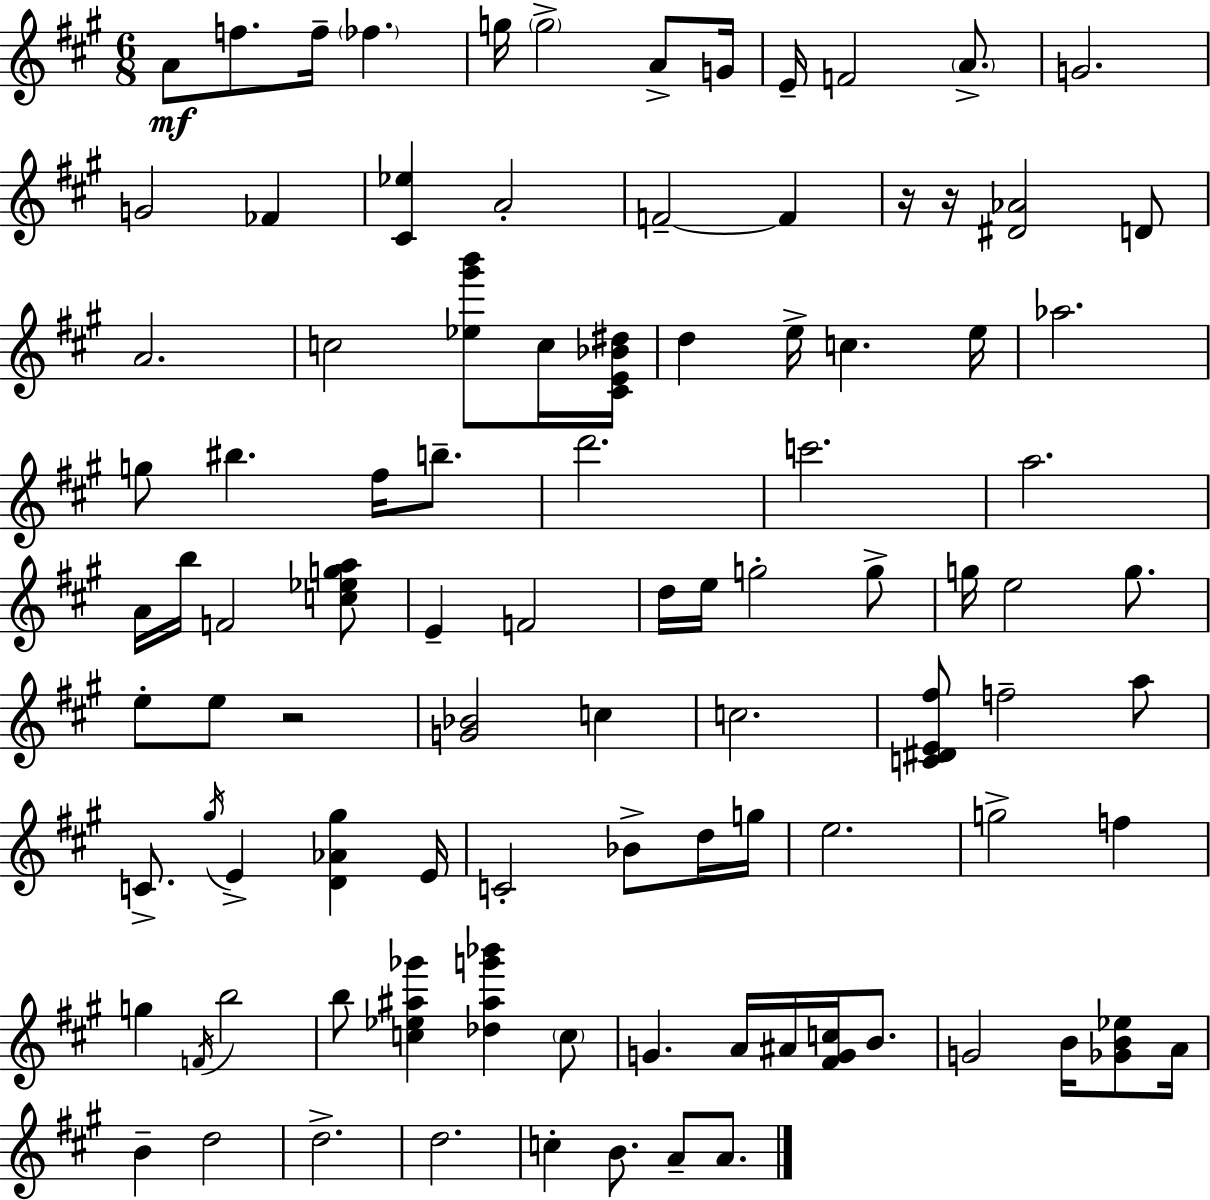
X:1
T:
M:6/8
L:1/8
K:A
!mf!A =f3/2 !tenuto!=f/2 _f3 | =g/2 !accent!=g4 !accent!A =G/2 | !tenuto!E/2 =F4 !accent!A3/2 | =G6 |
=G4 _F2 | [C_e]2 .A4 | !tenuto!=F4- =F2 | z/2 z/2 [^D_A]4 =D |
A6 | =c4 [_eg'b'] =c/2 [^C=E_B^d]/2 | d2 !accent!e/2 =c3 e/2 | _a6 |
=g ^b3 f/2 !tenuto!=b3/2 | d'6 | =c'6 | a6 |
A/2 b/2 =F4 [=c_e=ga] | !tenuto!E2 =F4 | d/2 e/2 .=g4 !accent!=g | =g/2 e4 =g3/2 |
.e e z4 | [=G_B]4 =c2 | =c6 | [=C^DEf] !tenuto!=f4 a |
!accent!=C3/2 {/g/2} !accent!E2 [D_Ag]2 E/2 | .=C4 !accent!_B d/2 =g/2 | e6 | !accent!=g4 =f2 |
=g2 {/=F/2} b4 | b [=c_e^a_g']2 [_d^a=g'_b']2 =c | =G3 A/2 ^A/2 [F=G=c]/2 B3/2 | =G4 B/2 [_GB_e] A/2 |
!tenuto!B2 d4 | !accent!d6 | d6 | .=c2 B3/2 !tenuto!A A3/2 |]